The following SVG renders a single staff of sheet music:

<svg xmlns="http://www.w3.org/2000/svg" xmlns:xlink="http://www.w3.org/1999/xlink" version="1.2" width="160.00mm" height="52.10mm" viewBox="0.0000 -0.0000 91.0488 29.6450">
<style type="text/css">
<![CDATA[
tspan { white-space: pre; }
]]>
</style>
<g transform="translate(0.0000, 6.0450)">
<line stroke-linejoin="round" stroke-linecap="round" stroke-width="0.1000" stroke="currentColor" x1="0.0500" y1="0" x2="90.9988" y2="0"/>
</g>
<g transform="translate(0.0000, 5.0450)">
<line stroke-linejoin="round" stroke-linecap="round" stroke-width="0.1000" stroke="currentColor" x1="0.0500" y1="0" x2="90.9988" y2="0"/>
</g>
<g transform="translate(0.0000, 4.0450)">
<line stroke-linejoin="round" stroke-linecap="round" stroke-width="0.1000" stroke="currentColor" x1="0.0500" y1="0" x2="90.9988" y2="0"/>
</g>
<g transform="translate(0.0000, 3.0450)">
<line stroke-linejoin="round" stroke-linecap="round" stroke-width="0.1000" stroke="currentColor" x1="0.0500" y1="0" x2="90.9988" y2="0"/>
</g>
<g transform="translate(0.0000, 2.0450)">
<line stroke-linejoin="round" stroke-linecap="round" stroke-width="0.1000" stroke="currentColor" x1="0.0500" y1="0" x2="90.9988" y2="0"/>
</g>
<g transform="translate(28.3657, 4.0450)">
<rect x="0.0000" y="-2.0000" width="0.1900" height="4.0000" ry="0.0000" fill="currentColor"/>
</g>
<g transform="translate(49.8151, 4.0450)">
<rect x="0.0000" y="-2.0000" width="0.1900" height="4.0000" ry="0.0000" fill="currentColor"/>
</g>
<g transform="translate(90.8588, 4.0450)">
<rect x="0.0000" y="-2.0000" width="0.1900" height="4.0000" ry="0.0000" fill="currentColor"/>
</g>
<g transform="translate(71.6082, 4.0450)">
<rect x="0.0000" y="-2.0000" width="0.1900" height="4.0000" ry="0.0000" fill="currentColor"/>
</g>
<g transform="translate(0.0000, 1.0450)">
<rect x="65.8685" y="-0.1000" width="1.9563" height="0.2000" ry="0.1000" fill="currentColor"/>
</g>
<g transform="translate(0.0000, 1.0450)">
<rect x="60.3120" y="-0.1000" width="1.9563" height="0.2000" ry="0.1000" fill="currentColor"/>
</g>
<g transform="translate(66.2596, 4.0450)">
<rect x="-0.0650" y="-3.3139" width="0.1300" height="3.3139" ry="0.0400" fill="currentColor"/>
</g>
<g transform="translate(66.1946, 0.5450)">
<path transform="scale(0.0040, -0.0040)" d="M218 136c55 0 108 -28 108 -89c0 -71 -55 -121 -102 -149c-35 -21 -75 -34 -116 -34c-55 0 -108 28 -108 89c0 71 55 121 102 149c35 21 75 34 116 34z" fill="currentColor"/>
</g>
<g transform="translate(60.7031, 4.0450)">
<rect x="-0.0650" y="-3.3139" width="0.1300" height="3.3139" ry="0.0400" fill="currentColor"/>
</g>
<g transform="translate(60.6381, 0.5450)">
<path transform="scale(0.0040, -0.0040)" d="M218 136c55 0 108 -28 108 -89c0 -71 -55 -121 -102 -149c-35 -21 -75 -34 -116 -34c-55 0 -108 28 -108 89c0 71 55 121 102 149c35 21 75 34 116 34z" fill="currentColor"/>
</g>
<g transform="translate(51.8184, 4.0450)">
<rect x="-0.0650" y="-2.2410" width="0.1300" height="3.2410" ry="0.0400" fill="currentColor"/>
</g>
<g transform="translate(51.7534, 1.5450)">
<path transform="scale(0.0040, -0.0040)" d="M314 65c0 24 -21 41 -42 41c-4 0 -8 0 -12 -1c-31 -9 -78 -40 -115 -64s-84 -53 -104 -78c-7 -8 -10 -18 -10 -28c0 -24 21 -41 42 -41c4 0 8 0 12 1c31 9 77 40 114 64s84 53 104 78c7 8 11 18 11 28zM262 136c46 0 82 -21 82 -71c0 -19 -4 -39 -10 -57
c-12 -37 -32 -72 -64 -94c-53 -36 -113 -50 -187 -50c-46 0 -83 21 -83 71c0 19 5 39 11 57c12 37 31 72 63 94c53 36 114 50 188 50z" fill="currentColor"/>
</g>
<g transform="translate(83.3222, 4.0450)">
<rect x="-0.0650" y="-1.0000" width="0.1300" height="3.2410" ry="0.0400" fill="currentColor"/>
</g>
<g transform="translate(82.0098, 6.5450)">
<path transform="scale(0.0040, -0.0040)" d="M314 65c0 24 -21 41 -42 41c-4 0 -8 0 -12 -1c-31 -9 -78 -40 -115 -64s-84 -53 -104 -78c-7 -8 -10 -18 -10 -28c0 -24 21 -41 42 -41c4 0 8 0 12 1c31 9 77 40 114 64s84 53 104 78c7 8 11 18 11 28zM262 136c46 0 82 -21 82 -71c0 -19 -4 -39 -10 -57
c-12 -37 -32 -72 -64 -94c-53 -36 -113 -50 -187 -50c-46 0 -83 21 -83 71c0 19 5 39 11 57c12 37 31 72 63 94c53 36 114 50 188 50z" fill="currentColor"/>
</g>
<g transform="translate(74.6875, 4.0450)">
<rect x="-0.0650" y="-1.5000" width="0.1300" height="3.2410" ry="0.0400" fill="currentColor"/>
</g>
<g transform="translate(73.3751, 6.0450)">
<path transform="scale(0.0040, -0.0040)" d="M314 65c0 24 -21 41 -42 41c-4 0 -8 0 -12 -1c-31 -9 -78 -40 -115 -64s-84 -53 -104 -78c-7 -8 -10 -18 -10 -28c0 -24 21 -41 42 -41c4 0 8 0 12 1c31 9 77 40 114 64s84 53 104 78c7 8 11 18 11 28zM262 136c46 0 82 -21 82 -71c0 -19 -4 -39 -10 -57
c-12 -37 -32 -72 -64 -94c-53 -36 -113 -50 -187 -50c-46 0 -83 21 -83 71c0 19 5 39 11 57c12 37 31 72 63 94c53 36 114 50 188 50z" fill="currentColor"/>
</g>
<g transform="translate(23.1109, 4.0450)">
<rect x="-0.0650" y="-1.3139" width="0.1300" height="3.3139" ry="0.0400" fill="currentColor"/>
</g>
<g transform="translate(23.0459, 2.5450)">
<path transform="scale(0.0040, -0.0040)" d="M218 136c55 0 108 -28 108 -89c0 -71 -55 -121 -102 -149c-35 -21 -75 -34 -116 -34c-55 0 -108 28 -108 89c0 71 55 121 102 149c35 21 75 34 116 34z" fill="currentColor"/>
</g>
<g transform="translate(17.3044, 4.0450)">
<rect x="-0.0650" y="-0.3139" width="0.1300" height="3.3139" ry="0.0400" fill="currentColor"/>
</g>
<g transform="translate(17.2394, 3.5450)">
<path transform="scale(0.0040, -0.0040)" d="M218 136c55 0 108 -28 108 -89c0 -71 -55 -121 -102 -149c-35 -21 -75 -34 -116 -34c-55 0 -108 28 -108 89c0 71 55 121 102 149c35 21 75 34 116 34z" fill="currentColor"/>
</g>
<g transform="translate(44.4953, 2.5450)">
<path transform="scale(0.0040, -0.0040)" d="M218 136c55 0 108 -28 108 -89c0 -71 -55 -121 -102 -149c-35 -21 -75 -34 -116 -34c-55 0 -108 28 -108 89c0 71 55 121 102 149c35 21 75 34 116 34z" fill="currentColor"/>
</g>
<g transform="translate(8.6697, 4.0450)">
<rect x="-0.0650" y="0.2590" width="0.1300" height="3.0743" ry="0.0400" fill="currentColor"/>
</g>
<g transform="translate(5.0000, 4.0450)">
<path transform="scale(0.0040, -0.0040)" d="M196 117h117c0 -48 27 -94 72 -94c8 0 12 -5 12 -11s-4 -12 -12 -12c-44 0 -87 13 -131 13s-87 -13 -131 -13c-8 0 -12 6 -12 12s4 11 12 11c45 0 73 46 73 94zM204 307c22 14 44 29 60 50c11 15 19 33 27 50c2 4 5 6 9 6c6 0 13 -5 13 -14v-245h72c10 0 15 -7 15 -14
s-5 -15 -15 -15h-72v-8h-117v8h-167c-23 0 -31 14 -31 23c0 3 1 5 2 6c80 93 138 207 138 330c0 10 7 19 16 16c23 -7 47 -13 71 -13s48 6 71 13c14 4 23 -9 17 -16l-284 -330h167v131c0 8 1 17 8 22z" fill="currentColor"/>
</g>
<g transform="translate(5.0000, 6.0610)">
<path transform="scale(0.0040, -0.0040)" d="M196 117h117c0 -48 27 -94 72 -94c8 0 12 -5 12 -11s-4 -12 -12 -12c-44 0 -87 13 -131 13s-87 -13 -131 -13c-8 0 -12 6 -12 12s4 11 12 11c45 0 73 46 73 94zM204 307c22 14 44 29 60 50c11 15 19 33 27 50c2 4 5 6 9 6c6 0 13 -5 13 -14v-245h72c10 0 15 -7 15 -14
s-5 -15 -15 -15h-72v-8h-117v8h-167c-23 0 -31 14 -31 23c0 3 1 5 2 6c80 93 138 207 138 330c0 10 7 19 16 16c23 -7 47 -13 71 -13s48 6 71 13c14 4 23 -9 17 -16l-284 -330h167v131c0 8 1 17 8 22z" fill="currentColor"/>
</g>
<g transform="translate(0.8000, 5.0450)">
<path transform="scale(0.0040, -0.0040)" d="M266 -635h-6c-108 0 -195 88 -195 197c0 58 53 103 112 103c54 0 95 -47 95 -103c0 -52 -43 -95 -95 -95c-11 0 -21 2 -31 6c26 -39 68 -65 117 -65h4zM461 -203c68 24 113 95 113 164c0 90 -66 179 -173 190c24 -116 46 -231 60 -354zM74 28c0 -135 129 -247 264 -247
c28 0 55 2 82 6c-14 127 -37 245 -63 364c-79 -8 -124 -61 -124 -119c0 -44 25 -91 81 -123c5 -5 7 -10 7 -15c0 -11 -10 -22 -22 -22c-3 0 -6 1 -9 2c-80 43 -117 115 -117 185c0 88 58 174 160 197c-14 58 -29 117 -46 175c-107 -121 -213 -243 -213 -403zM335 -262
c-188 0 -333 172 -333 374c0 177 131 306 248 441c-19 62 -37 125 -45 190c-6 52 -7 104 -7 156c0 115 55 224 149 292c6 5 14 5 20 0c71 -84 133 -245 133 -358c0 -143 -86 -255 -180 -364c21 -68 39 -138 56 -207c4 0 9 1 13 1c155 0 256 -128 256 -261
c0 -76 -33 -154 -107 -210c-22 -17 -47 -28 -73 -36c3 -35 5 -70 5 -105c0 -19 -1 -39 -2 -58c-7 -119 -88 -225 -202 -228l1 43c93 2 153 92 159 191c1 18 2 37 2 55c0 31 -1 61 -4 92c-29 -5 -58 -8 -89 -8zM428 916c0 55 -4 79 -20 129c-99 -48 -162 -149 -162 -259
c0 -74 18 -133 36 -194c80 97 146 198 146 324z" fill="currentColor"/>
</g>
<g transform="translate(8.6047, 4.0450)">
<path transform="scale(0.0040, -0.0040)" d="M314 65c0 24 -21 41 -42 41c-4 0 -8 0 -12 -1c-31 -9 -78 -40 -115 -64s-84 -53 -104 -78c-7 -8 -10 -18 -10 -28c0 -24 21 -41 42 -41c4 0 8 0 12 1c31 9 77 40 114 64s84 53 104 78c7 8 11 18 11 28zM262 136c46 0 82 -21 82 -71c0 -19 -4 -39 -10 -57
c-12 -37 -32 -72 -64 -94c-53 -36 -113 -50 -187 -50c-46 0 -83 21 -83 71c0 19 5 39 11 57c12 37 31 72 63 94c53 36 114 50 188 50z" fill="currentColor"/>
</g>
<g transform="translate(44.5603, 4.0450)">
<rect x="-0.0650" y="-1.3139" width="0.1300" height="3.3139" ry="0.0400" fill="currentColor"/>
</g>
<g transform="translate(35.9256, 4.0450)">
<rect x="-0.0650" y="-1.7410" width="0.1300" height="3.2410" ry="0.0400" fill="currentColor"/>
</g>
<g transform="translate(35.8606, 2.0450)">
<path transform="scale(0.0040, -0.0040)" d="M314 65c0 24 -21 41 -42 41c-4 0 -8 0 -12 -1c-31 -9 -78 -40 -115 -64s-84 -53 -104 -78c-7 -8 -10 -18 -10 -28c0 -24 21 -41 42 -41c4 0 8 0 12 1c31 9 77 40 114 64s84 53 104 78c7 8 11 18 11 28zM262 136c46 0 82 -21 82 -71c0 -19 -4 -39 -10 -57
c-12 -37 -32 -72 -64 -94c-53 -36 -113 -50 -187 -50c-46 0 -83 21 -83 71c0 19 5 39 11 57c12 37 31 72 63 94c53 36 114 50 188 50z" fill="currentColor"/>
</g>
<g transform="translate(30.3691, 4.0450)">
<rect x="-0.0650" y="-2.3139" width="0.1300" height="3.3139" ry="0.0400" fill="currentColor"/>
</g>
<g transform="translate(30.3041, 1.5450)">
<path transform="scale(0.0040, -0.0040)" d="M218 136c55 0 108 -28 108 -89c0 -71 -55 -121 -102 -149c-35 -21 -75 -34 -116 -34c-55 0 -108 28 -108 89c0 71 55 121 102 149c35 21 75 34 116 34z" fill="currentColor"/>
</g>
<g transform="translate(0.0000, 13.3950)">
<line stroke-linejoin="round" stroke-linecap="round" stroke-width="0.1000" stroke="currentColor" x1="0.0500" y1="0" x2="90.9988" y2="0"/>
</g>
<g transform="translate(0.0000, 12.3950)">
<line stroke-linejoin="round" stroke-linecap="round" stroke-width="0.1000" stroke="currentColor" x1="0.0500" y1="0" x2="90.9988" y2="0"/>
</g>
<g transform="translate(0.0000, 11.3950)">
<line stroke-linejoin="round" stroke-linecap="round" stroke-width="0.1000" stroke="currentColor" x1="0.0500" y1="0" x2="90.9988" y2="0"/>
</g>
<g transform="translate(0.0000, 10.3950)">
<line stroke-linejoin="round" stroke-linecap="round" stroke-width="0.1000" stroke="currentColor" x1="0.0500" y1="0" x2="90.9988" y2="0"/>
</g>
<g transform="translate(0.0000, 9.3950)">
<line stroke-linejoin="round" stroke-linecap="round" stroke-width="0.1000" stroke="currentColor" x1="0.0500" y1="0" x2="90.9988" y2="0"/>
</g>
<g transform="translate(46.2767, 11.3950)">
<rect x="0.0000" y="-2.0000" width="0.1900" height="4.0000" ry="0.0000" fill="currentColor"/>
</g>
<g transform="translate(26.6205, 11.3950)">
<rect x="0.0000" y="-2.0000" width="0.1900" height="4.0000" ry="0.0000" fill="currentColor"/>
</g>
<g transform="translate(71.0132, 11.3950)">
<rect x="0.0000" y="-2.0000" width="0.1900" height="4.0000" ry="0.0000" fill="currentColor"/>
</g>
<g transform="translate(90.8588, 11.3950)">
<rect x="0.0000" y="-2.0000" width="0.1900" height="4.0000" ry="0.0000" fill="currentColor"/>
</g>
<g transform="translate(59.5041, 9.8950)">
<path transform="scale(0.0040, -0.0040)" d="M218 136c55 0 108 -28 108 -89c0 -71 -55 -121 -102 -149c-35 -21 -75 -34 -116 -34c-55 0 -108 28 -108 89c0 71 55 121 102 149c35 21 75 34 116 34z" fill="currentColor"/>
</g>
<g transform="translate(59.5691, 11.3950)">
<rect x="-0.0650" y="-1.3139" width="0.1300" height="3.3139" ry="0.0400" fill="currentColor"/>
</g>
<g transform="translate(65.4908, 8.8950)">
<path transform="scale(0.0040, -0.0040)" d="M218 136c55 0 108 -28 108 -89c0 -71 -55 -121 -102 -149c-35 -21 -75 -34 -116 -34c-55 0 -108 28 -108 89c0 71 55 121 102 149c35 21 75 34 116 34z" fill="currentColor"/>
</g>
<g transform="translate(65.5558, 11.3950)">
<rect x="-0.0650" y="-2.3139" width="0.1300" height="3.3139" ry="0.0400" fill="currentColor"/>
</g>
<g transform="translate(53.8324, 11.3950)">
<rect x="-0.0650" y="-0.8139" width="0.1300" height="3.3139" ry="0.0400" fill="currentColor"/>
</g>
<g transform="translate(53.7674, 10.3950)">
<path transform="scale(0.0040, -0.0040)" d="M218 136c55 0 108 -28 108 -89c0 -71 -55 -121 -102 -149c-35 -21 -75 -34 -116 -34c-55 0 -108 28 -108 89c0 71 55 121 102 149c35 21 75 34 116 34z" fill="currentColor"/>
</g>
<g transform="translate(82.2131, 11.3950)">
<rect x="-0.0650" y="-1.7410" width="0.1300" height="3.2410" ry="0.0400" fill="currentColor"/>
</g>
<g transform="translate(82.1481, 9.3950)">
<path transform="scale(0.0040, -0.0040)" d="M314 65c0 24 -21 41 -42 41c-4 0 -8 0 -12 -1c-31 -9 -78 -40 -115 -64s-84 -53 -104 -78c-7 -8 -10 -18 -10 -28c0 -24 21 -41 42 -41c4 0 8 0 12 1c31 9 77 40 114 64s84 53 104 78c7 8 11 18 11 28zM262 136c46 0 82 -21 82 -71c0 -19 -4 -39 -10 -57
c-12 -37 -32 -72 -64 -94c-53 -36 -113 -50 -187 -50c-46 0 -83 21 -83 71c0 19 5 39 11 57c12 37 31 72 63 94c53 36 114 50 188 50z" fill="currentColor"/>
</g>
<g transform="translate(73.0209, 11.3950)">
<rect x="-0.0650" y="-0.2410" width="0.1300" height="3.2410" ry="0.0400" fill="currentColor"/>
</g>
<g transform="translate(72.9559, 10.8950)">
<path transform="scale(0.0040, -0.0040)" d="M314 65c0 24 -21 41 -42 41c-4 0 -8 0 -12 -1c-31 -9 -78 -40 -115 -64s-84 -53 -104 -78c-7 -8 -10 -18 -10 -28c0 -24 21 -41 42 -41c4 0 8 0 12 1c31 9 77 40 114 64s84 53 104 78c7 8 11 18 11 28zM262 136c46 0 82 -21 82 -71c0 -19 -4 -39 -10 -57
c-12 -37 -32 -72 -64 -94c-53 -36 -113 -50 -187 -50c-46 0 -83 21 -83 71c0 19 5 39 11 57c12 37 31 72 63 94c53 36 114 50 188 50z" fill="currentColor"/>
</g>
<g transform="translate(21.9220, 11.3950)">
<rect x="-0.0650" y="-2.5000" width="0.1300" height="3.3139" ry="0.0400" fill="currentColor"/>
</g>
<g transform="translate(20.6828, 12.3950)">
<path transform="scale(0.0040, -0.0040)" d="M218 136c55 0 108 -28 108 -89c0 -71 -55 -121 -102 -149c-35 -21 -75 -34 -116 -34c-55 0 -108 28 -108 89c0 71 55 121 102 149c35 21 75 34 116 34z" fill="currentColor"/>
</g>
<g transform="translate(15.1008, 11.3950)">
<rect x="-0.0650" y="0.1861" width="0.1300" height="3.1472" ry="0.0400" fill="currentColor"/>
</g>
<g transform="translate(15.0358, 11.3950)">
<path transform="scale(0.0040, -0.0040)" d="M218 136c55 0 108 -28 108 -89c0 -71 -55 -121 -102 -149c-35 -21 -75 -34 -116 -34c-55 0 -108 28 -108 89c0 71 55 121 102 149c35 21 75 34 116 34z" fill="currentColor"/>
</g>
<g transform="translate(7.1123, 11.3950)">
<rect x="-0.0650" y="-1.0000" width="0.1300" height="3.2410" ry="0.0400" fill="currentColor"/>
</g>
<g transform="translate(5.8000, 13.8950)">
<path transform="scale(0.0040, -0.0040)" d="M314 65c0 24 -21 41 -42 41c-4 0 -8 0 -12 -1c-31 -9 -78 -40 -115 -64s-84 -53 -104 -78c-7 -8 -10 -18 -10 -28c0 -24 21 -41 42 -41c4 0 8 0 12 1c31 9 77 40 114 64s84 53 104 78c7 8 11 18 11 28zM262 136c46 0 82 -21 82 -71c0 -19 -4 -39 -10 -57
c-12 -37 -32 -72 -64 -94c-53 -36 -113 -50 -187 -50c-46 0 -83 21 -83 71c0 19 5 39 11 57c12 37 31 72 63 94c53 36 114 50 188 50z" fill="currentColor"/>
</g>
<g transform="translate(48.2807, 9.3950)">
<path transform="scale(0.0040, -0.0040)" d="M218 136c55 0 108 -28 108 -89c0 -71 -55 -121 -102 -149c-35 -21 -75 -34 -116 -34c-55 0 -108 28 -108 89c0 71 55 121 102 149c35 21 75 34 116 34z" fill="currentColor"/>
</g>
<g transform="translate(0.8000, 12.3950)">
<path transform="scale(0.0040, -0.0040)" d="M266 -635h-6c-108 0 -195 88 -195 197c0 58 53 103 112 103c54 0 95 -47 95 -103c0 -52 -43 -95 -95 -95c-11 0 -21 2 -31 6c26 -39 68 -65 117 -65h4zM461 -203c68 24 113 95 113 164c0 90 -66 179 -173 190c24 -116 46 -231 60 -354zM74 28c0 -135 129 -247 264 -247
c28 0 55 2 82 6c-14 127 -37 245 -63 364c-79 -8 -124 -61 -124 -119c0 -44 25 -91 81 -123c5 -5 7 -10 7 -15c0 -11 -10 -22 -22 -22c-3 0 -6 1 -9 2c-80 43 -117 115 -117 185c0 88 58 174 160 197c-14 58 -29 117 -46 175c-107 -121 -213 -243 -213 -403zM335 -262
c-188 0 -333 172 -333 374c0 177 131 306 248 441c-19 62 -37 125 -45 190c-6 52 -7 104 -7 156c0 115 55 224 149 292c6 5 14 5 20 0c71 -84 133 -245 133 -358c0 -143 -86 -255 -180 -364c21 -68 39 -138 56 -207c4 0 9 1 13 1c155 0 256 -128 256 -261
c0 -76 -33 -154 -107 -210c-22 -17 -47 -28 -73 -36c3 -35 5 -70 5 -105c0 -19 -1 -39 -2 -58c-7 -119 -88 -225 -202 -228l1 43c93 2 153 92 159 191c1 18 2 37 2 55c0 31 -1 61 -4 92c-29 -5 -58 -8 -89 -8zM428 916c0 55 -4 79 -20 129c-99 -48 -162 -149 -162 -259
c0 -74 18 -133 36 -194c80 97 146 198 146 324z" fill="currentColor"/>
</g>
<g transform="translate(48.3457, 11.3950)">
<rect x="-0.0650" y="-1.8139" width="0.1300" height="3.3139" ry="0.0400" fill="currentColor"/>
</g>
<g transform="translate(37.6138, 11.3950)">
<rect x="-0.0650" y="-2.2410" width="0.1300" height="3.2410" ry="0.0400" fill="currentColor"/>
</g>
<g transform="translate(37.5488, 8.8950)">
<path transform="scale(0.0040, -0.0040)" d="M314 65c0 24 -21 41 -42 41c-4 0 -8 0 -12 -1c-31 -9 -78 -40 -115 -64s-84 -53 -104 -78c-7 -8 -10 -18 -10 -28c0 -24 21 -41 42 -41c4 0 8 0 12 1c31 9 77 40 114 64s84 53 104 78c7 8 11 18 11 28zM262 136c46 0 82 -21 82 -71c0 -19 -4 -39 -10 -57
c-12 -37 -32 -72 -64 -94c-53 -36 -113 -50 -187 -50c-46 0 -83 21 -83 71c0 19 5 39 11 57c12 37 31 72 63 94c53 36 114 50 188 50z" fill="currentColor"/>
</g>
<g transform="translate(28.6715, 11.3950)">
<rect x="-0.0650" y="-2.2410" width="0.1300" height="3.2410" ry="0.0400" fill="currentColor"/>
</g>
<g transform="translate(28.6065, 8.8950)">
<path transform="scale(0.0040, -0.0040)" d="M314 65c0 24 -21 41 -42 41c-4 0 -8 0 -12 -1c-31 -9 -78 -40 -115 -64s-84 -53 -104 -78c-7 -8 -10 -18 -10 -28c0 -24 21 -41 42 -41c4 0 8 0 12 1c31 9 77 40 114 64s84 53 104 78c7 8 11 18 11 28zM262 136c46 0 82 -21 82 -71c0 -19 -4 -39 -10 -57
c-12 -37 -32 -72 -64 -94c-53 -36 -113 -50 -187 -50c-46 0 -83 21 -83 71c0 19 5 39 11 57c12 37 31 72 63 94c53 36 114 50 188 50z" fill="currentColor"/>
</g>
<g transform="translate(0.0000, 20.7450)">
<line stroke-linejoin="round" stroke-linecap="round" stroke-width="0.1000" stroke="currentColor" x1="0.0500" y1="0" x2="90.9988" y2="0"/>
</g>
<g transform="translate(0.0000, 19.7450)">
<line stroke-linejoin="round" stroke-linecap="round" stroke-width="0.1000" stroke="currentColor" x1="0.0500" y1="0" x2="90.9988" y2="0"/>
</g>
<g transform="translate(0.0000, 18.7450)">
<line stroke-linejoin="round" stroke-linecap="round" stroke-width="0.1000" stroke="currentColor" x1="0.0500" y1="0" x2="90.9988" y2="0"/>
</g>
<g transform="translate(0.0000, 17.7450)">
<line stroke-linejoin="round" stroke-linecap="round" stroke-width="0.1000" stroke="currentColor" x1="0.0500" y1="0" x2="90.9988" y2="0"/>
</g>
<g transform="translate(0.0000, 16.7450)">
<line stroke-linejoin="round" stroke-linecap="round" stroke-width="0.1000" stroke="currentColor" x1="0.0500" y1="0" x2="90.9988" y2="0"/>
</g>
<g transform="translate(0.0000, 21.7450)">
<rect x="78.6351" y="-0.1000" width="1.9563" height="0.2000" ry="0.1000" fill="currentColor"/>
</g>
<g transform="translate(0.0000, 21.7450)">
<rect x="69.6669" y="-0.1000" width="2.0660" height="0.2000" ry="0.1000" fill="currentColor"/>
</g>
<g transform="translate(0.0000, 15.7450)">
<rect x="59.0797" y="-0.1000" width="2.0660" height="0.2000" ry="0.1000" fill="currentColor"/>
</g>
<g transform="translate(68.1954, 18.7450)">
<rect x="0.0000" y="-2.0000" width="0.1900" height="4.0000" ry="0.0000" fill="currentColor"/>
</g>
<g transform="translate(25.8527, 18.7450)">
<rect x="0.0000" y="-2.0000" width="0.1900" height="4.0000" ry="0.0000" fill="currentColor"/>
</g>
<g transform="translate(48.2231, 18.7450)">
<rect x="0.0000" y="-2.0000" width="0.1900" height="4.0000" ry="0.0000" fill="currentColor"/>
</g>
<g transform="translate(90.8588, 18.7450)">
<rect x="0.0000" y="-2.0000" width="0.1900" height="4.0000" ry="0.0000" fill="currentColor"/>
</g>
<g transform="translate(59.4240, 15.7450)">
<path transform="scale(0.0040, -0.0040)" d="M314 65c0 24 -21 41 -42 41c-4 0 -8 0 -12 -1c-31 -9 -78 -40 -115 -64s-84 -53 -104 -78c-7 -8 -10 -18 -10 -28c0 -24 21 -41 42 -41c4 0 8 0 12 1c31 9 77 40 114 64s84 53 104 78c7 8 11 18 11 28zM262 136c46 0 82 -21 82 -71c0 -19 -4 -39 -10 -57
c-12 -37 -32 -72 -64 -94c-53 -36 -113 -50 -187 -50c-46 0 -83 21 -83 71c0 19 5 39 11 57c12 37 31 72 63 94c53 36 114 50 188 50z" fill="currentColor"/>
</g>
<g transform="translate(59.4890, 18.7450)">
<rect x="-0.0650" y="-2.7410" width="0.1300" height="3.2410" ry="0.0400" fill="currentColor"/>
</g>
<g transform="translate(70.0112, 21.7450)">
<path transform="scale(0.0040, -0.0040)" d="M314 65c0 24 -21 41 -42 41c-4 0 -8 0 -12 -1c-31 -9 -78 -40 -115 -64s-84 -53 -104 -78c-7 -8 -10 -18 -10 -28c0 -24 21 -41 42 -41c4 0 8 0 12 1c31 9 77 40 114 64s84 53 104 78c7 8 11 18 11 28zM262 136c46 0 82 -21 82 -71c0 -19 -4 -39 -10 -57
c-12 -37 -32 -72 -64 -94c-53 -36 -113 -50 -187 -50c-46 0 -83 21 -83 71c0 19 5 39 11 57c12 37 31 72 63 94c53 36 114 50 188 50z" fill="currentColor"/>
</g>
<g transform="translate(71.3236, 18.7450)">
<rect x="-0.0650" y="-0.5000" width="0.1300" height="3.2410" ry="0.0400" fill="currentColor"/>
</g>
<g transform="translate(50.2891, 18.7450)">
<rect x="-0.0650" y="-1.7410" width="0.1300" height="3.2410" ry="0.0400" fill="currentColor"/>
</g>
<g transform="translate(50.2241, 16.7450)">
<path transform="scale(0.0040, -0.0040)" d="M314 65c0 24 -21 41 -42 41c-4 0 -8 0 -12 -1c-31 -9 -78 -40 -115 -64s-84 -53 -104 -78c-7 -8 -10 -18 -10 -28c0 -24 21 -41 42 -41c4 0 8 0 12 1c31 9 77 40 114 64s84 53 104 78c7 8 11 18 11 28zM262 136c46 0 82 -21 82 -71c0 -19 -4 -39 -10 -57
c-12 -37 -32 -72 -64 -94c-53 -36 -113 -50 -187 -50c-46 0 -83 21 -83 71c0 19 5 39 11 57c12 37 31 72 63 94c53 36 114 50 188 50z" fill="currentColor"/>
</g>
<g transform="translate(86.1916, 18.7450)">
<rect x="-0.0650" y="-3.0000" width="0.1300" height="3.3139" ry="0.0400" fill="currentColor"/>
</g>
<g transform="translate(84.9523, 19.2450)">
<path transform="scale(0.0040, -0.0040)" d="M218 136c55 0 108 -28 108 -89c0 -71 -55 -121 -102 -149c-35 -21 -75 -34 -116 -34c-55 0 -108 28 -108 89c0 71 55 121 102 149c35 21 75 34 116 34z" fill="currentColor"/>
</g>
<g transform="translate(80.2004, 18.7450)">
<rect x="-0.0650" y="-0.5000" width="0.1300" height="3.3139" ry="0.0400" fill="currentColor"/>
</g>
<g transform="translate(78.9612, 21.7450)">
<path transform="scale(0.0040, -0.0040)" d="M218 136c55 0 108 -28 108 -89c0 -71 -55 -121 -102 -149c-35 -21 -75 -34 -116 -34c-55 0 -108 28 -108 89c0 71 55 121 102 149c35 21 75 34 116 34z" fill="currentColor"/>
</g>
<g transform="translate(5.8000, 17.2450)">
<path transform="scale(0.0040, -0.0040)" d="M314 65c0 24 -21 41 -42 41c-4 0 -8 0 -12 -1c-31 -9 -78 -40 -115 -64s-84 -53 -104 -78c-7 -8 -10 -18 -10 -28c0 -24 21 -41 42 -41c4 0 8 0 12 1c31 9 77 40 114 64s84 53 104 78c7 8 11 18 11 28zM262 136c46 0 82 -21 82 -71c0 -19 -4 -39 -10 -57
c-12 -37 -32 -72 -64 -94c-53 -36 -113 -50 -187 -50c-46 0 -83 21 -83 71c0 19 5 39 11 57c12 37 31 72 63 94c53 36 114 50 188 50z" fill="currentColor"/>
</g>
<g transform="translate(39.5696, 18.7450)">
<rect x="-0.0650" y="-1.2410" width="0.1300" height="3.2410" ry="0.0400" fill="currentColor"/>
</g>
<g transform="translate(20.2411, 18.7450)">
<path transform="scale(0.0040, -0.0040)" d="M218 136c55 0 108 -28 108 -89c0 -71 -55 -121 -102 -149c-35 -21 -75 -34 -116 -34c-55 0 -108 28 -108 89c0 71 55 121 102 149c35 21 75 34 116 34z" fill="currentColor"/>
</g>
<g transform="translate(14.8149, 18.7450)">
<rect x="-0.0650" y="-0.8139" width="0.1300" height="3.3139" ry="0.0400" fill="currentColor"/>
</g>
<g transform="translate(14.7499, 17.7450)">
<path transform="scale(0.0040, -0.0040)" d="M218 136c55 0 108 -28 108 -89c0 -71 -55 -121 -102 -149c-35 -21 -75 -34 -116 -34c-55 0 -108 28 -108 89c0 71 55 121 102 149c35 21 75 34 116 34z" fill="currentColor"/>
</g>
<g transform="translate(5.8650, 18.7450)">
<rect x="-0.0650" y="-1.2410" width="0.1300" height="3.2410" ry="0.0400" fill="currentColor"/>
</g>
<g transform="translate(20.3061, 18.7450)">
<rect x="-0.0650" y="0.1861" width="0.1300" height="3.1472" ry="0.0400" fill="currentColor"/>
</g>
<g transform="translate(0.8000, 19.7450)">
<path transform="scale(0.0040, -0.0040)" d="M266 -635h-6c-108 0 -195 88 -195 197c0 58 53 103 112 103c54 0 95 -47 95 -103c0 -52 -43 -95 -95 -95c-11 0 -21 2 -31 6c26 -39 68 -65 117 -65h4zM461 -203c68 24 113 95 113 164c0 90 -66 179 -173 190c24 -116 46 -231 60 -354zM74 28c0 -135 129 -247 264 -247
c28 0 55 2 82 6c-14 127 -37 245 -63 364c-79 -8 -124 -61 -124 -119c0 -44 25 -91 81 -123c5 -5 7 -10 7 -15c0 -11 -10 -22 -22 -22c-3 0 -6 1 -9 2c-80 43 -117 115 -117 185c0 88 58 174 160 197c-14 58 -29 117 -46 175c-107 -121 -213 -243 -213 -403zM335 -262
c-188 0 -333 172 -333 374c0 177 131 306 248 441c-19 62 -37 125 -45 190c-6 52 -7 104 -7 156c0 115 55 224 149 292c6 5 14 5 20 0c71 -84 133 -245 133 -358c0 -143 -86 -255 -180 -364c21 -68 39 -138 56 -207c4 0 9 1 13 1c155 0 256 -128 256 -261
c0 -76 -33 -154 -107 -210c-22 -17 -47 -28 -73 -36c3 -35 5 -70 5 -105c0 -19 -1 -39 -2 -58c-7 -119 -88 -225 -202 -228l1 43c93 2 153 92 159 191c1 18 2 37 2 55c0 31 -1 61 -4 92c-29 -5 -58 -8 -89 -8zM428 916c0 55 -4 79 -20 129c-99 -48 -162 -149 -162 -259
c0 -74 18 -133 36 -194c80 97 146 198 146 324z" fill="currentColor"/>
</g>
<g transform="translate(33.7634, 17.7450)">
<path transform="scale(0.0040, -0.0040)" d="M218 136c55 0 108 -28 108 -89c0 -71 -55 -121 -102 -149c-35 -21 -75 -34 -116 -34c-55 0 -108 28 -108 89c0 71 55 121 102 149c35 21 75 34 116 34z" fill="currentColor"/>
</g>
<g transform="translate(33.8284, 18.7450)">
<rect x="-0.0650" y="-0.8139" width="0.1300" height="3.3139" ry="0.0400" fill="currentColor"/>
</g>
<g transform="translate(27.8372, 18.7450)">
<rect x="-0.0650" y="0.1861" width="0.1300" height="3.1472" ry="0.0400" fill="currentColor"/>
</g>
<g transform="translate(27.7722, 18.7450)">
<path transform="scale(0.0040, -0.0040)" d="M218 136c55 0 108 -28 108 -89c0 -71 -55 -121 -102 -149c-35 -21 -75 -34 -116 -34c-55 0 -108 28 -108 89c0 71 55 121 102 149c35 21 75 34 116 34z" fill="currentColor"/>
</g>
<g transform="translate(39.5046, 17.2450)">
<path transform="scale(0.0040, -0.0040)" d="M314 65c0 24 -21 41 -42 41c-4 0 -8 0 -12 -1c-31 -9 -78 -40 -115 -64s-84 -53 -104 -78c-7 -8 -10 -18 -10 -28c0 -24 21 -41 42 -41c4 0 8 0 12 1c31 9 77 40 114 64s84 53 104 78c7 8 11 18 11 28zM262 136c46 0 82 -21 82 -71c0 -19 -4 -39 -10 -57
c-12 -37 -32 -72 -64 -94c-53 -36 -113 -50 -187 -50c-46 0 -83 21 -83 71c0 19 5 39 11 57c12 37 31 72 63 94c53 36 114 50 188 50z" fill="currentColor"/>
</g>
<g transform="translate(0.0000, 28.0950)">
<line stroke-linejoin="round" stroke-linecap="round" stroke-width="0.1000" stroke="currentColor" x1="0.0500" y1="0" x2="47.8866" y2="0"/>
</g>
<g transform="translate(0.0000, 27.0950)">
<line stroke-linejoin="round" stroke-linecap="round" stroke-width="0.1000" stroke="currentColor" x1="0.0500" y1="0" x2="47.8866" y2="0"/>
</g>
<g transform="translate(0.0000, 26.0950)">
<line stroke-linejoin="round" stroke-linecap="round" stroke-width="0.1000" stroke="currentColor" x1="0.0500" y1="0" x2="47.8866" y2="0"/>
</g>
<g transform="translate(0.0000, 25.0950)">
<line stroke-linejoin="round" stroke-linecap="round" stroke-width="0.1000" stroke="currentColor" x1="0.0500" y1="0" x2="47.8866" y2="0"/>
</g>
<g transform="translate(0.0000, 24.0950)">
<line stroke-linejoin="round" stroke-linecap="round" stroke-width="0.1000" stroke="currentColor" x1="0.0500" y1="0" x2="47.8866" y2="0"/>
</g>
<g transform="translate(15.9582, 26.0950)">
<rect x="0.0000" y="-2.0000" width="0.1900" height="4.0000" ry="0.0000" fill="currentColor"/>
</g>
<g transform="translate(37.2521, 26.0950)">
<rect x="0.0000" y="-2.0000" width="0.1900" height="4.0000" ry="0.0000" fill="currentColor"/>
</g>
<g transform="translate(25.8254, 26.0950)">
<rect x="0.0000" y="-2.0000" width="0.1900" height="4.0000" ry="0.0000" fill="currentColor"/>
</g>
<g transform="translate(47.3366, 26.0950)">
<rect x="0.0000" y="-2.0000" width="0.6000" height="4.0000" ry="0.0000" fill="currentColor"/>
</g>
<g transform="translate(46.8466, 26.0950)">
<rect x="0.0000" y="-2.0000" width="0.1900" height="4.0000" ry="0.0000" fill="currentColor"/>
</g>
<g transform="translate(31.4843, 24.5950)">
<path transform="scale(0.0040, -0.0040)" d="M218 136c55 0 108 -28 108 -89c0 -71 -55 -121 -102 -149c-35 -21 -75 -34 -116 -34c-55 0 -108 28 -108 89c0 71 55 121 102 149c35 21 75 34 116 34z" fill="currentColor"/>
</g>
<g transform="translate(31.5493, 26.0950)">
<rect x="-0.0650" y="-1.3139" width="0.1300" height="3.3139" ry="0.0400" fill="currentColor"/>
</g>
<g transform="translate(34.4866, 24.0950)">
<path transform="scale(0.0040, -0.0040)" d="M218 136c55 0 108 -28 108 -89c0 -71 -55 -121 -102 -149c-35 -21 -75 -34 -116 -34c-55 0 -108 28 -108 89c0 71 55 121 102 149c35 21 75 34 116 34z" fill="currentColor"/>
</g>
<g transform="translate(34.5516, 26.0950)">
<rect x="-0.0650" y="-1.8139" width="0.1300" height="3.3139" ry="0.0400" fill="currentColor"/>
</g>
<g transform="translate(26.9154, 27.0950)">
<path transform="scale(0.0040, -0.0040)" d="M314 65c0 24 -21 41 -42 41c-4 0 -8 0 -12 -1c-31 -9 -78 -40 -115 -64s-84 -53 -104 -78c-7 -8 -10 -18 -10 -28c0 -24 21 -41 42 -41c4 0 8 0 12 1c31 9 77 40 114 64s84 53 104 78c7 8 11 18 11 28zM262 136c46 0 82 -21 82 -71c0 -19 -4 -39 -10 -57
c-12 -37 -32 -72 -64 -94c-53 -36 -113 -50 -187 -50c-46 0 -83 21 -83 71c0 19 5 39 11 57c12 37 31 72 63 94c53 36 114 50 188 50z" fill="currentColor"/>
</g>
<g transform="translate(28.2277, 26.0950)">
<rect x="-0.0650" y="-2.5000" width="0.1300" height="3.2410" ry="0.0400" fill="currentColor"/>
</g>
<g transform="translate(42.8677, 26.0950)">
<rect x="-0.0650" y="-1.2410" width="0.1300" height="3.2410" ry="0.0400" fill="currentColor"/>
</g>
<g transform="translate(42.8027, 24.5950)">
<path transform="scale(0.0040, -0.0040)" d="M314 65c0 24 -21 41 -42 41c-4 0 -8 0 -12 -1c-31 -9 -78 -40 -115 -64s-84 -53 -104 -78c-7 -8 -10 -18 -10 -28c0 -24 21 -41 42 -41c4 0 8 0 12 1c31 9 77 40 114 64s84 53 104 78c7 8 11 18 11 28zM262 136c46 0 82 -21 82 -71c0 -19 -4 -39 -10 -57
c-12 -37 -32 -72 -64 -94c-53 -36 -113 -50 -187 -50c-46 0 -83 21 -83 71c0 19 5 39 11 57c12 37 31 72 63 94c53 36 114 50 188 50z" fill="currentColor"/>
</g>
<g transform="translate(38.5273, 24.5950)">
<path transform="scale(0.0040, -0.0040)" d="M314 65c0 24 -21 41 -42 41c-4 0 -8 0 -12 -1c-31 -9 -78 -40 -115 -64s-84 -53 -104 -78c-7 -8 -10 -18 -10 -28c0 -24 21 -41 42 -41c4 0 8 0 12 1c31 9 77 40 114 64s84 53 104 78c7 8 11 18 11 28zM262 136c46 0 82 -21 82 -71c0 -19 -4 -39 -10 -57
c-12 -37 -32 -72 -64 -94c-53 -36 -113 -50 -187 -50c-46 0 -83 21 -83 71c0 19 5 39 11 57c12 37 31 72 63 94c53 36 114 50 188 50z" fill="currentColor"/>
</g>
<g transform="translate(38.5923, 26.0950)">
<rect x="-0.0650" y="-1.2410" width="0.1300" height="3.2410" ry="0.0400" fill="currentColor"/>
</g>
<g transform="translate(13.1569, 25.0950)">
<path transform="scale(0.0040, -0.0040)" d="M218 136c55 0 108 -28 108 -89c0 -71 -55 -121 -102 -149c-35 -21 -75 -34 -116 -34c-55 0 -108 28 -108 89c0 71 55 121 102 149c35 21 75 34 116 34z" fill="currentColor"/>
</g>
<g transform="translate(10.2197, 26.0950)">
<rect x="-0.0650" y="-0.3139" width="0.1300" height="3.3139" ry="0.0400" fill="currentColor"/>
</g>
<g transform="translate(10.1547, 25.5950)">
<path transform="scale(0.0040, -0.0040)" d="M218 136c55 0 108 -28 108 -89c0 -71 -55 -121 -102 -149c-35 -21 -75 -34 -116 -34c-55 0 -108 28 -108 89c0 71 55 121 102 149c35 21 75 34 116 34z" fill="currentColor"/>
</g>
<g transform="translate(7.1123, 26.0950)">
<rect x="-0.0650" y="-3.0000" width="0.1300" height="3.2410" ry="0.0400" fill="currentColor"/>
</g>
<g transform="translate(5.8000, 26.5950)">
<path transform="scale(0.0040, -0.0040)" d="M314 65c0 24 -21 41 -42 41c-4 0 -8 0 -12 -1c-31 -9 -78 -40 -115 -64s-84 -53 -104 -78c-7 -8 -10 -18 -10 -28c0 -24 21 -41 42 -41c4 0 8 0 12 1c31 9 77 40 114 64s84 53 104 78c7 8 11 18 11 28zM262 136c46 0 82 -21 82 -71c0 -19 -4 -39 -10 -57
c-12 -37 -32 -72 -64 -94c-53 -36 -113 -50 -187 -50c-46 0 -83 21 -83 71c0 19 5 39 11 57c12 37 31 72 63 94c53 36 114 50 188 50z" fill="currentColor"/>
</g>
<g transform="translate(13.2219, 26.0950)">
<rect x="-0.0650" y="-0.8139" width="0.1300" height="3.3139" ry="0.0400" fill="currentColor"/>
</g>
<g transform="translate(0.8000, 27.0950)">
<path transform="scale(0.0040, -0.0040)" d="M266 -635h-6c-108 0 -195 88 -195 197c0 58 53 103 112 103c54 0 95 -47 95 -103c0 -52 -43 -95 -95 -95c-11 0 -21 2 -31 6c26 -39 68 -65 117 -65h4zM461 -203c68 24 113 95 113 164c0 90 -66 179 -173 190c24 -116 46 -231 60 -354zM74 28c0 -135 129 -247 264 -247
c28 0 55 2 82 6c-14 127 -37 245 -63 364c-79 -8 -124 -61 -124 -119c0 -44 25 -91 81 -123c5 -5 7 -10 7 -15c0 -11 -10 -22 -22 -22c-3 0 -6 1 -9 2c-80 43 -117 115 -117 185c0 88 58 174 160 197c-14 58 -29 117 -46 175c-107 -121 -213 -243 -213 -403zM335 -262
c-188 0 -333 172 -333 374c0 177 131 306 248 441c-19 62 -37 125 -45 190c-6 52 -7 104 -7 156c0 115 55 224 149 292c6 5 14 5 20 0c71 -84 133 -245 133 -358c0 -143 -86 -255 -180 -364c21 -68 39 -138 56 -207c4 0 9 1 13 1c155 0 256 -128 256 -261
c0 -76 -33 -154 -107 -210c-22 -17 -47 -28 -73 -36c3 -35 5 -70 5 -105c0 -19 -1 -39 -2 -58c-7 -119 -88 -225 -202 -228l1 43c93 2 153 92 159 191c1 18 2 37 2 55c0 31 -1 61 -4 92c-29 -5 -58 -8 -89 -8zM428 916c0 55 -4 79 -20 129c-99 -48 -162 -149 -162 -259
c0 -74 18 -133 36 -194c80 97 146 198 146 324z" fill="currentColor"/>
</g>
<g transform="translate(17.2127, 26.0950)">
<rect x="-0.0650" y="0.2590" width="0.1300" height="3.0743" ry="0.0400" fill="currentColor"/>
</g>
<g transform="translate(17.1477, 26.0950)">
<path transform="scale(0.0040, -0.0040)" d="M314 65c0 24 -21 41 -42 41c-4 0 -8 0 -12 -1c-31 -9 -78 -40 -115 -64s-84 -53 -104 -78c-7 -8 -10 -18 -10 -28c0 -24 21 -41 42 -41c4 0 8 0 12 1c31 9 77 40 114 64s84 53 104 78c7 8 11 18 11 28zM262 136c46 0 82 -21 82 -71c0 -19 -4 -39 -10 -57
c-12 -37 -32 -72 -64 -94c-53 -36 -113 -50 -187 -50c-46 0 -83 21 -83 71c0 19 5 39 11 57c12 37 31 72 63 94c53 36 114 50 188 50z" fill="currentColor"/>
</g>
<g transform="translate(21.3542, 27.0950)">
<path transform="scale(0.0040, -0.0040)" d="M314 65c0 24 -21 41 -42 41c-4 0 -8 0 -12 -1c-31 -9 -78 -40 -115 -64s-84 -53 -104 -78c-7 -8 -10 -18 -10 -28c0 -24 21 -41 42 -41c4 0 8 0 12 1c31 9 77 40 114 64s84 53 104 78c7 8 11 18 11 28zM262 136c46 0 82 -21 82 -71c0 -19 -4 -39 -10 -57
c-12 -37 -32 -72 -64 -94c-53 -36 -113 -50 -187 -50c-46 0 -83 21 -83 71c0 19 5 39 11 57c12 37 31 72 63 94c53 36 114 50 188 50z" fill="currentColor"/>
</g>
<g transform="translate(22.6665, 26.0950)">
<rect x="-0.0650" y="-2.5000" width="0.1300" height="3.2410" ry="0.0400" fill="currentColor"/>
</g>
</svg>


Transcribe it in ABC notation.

X:1
T:
M:4/4
L:1/8
K:C
B4 c2 e2 | g2 f4 e2 | g4 b2 b2 | E4 D4 |
D4 B2 G2 | g4 g4 | f2 d2 e2 g2 | c4 f4 |
e4 d2 B2 | B2 d2 e4 | f4 a4 | C4 C2 A2 |
A4 c2 d2 | B4 G4 | G4 e2 f2 | e4 e4 |]